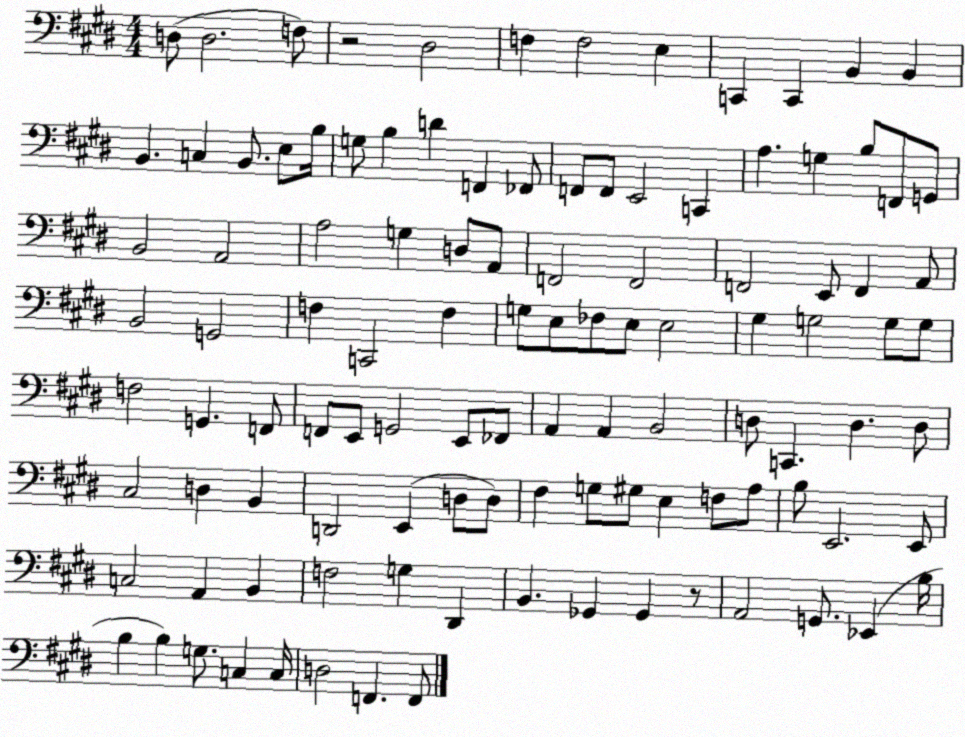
X:1
T:
M:4/4
L:1/8
K:E clef=bass
(=D, =D,6 =F,) | z4 D,4 | =F,2 =F,4 E,2 | =C,,2 =C,,2 B,,2 B,,2 |
B,,3 =C,2 B,,3/2 E, B,/2 | =G, B,2 =D2 =F,,2 _F,, | =F,, =F,, E,,4 =C,,2 | A,3 =G,2 B, =F,, =G,, |
B,,4 A,,4 | A,4 =G,2 =D, A,, | =F,,4 =F,,4 | =F,,4 E,, =F,,2 A,, |
B,,4 =G,,4 | =F,2 =C,,4 =F,2 | =G, E, _F, E, E,4 | G,2 =G,4 =G, =G, |
=F,4 =G,,3 =F,, | =F,, E,, =G,,4 E,, _F,, | A,,2 A,,2 B,,4 | =D, =C,,3 =D,3 =D, |
C,4 =D,2 B,,2 | =D,,4 (E,,2 =D, =D,) | F,2 =G, ^G, E,2 =F, A, | B, E,,6 E,, |
=C,4 A,,2 B,,2 | =F,4 =G,2 D,,2 | B,,3 _G,,2 _G,,2 z | A,,4 =G,,3/2 (_E,,2 B,/2 |
B,2 B,2) =G,3/2 =C,2 =C,/2 | =D,4 =F,,3 =F,, |]